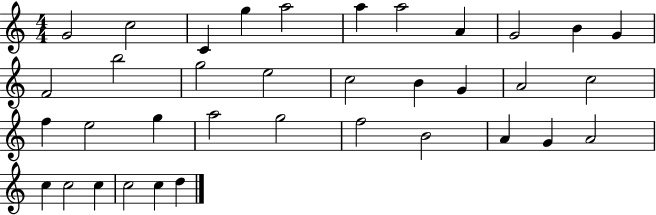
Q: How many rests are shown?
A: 0